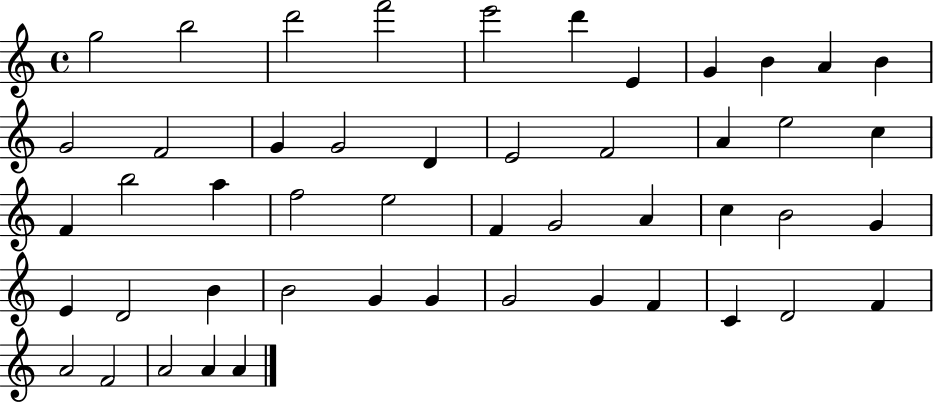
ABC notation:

X:1
T:
M:C
L:1/8
K:C
g4 b4 | d'4 f'4 | e'4 d'2 E2 | G2 B2 A2 B2 |
G4 F4 | G2 G4 D2 | E4 F4 | A2 e4 c2 |
F2 b4 a2 | f4 e4 | F2 G4 A2 | c2 B4 G2 |
E2 D4 B2 | B4 G2 G2 | G4 G2 F2 | C2 D4 F2 |
A4 F4 | A4 A2 A2 |]